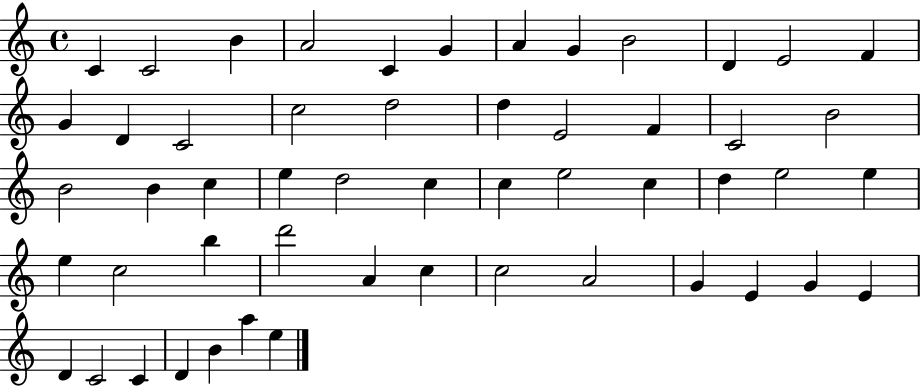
{
  \clef treble
  \time 4/4
  \defaultTimeSignature
  \key c \major
  c'4 c'2 b'4 | a'2 c'4 g'4 | a'4 g'4 b'2 | d'4 e'2 f'4 | \break g'4 d'4 c'2 | c''2 d''2 | d''4 e'2 f'4 | c'2 b'2 | \break b'2 b'4 c''4 | e''4 d''2 c''4 | c''4 e''2 c''4 | d''4 e''2 e''4 | \break e''4 c''2 b''4 | d'''2 a'4 c''4 | c''2 a'2 | g'4 e'4 g'4 e'4 | \break d'4 c'2 c'4 | d'4 b'4 a''4 e''4 | \bar "|."
}